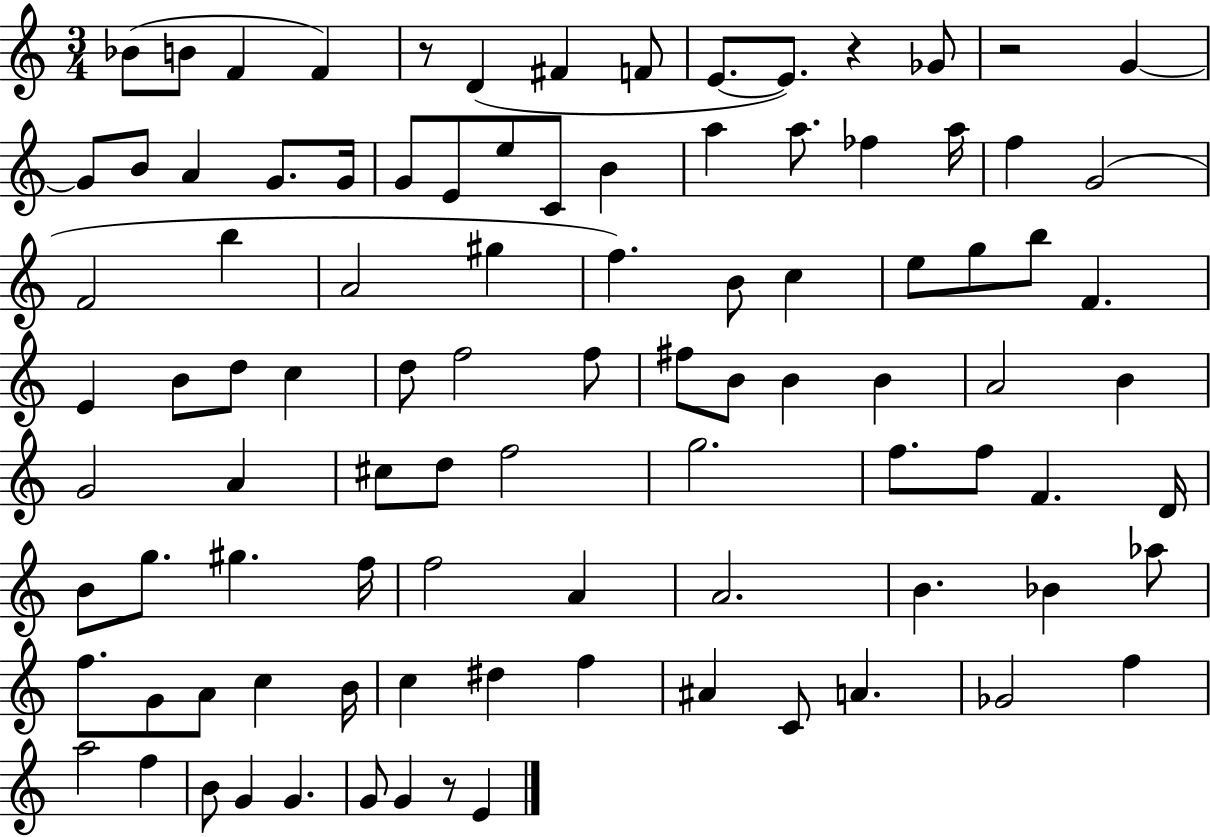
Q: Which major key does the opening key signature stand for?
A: C major